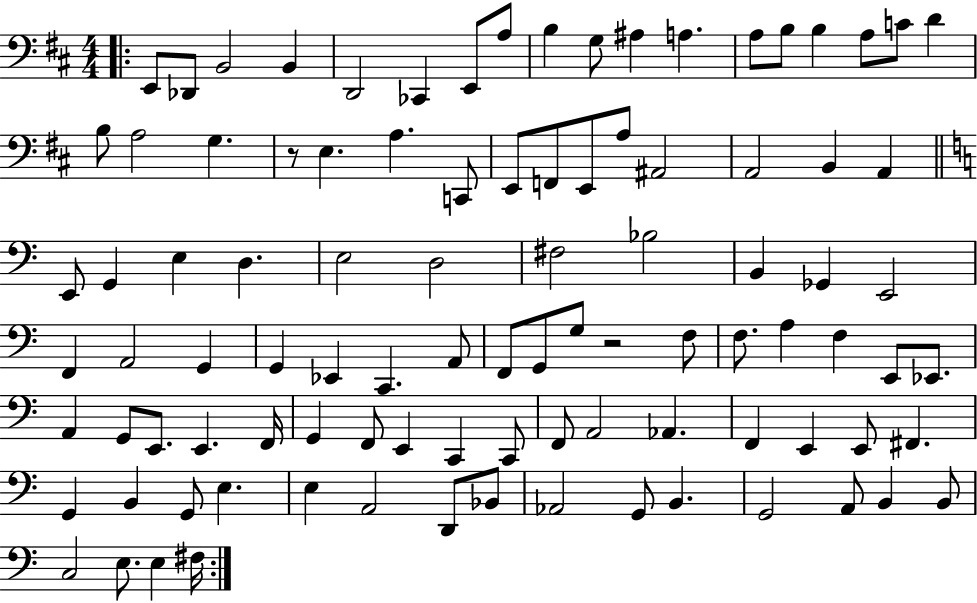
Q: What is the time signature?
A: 4/4